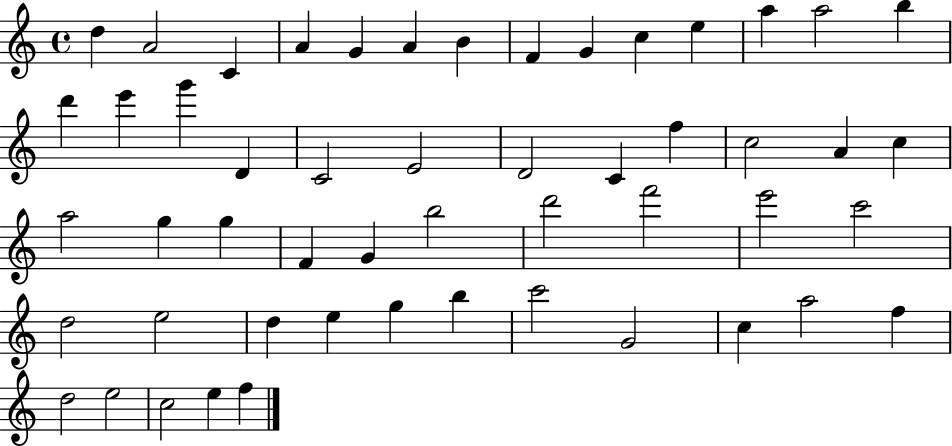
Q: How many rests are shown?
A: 0